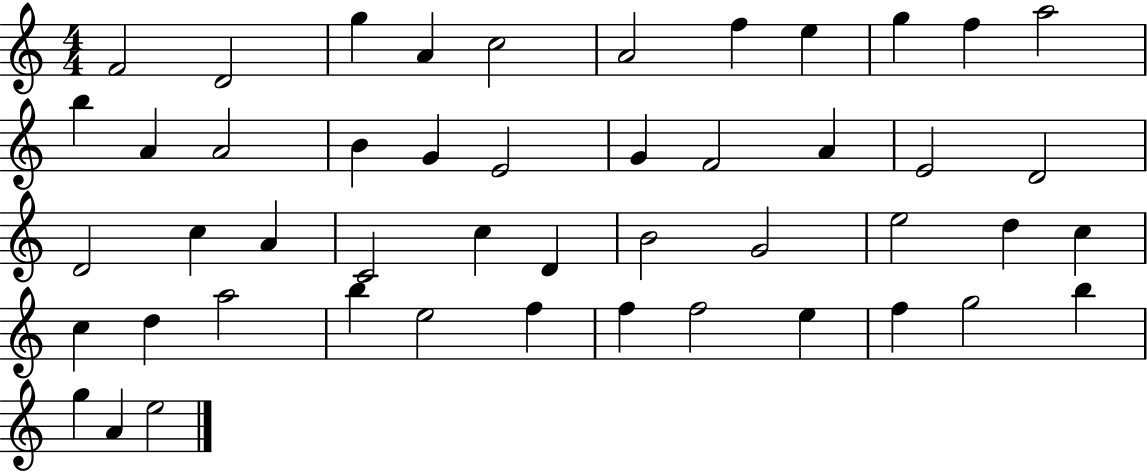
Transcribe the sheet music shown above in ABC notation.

X:1
T:
M:4/4
L:1/8
K:C
F4 D4 | g2 A2 c4 | A4 f2 e2 | g2 f2 a4 |
b2 A2 A4 | B2 G2 E4 | G2 F4 A2 | E4 D4 |
D4 c2 A2 | C4 c2 D2 | B4 G4 | e4 d2 c2 |
c2 d2 a4 | b2 e4 f2 | f2 f4 e2 | f2 g4 b2 |
g2 A2 e4 |]